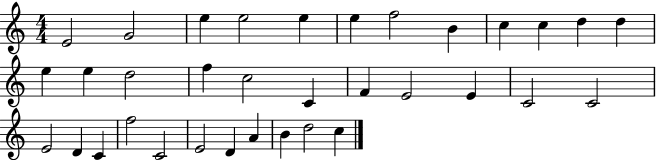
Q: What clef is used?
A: treble